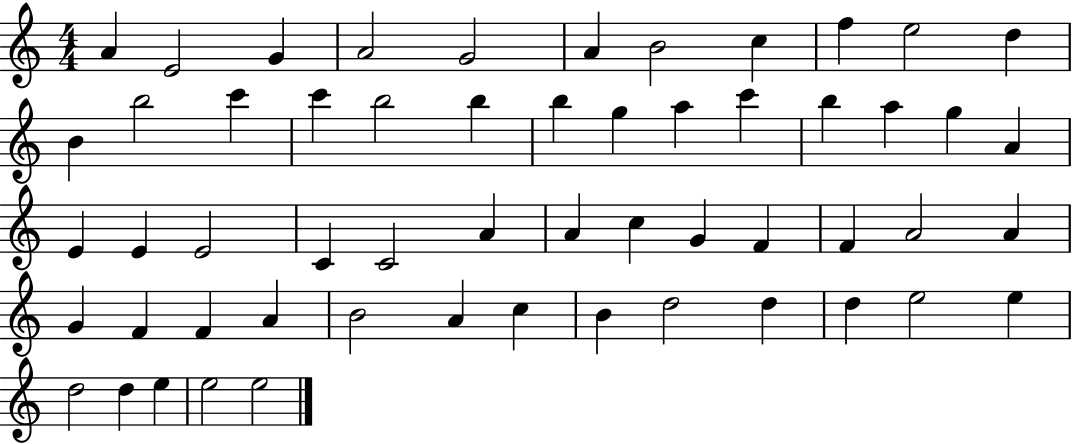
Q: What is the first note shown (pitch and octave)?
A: A4